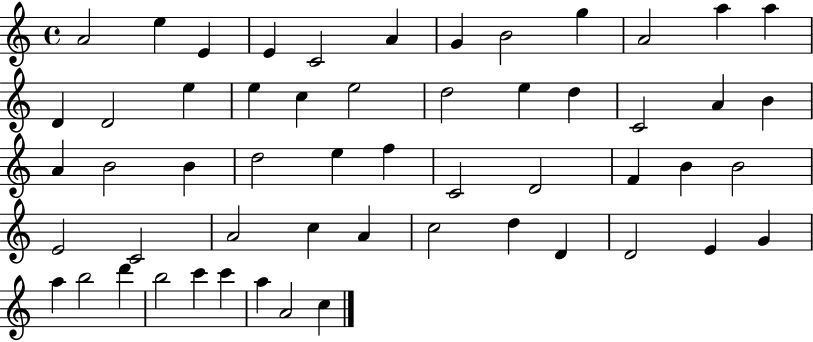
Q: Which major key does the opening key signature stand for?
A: C major